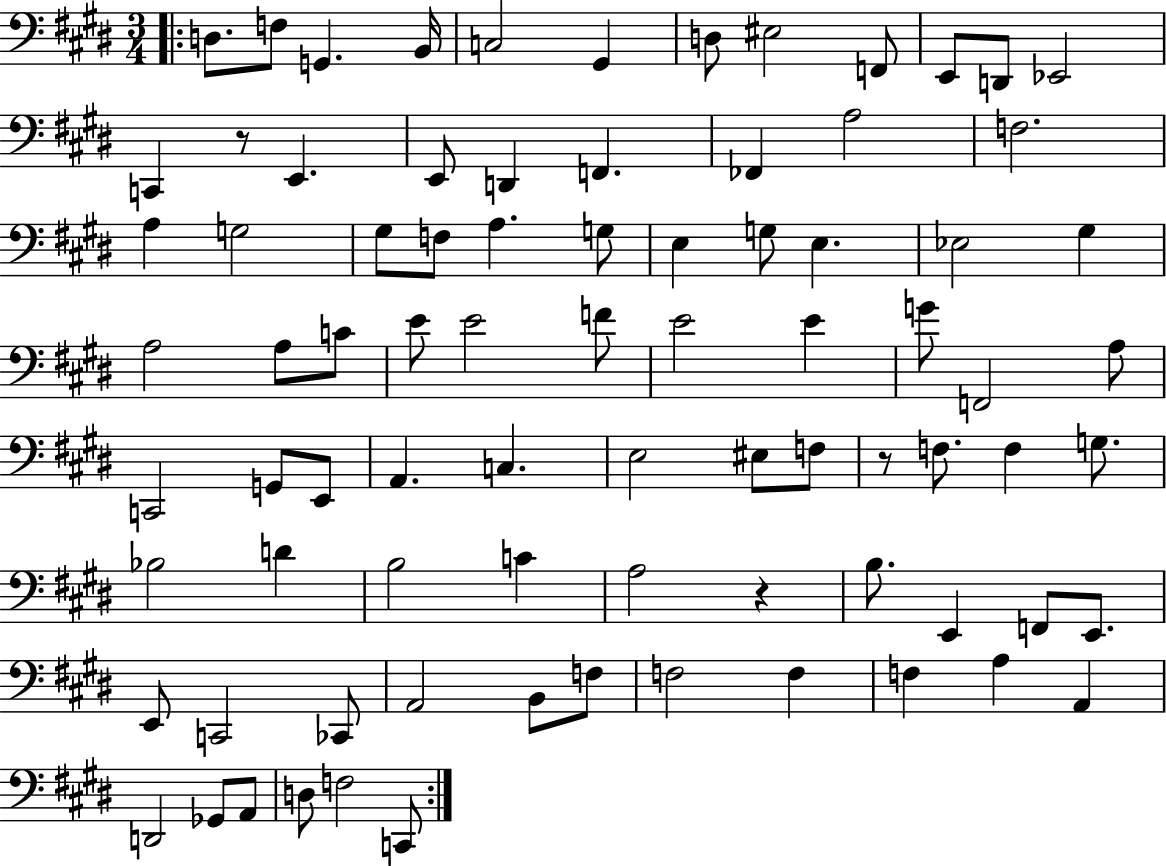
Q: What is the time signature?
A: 3/4